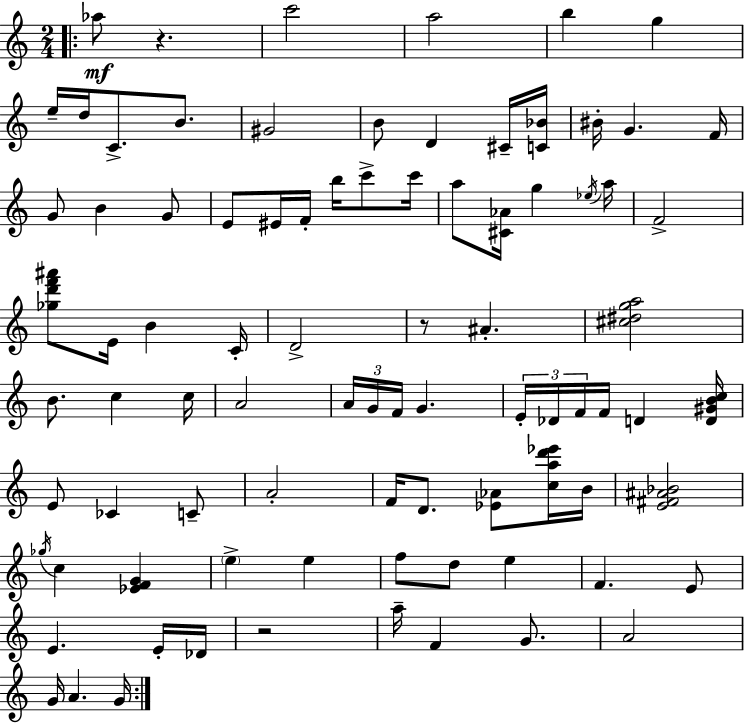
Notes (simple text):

Ab5/e R/q. C6/h A5/h B5/q G5/q E5/s D5/s C4/e. B4/e. G#4/h B4/e D4/q C#4/s [C4,Bb4]/s B#4/s G4/q. F4/s G4/e B4/q G4/e E4/e E#4/s F4/s B5/s C6/e C6/s A5/e [C#4,Ab4]/s G5/q {Eb5/s} A5/s F4/h [Gb5,D6,F6,A#6]/e E4/s B4/q C4/s D4/h R/e A#4/q. [C#5,D#5,G5,A5]/h B4/e. C5/q C5/s A4/h 3(A4/s G4/s F4/s) G4/q. 3(E4/s Db4/s F4/s) F4/s D4/q [D4,G#4,B4,C5]/s E4/e Cb4/q C4/e A4/h F4/s D4/e. [Eb4,Ab4]/e [C5,A5,D6,Eb6]/s B4/s [E4,F#4,A#4,Bb4]/h {Gb5/s} C5/q [Eb4,F4,G4]/q E5/q E5/q F5/e D5/e E5/q F4/q. E4/e E4/q. E4/s Db4/s R/h A5/s F4/q G4/e. A4/h G4/s A4/q. G4/s